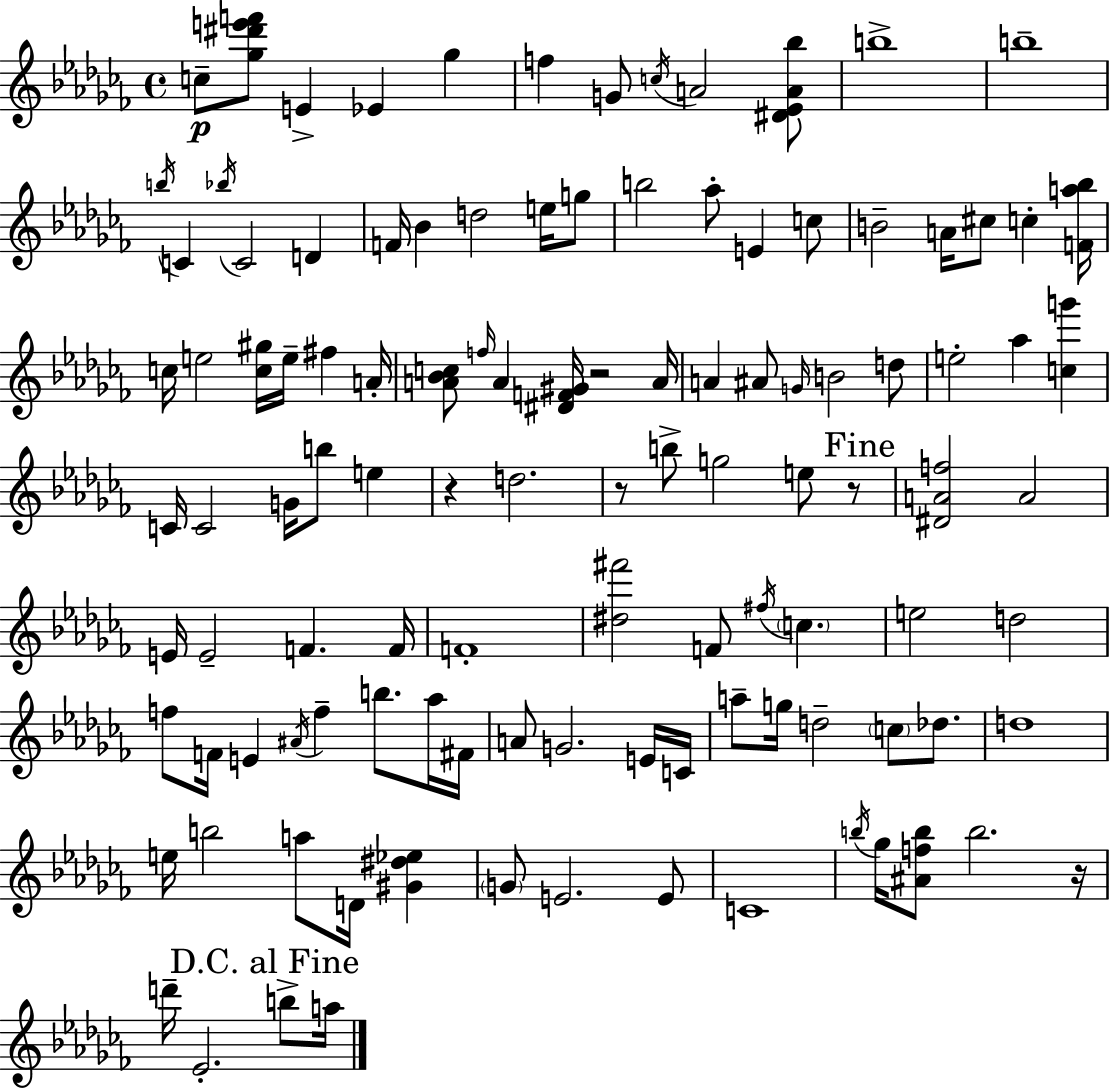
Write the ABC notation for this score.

X:1
T:
M:C
L:1/8
K:Abm
!p!!tenuto!=c [g^d'=e'=f'] !accent!=E2 _E2 g2 | =f2 =G {/=c/2} =A4 [^DE=Ab] | !accent!=b8 | !tenuto!=b8 |
{/=b/2} =C2 {/_b/2} =C4 =D2 | =F/2 B2 =d4 =e/2 =g | =b4 .a =E2 =c | !tenuto!=B4 =A/2 ^c .=c2 [=F=a_b]/2 |
=c/2 =e4 [=c^g]/2 !tenuto!=e/2 ^f2 .=A/2 | [=AB=c] {=f/2} =A2 [^D=F^G]/2 z4 =A/2 | =A2 ^A {=G/2} =B4 =d | .=e4 a2 [=c=g']2 |
=C/2 =C4 =G/2 =b =e2 | z2 =d6 | z !accent!=b =g4 =e z "^Fine"| [^D=A=f]4 =A4 |
=E/2 !tenuto!=E4 =F3 =F/2 | .=F8 | [^d^f']4 =F {/^f/2} =c3 | =e4 =d4 |
=f =F/2 =E2 {/^A/2} !tenuto!=f2 =b3/2 _a/2 ^F/2 | =A =G6 =E/2 =C/2 | !tenuto!=a =g/2 !tenuto!=d4 =c _d3/2 | =d8 |
=e/2 =b4 =a =D/2 [^G^d_e]2 | =G =E6 =E | =C8 | {/=b/2} g/2 [^A=f=b] =b6 z/2 |
!tenuto!=d'/2 .E6 !accent!=b =a/2 "^D.C. al Fine"|]